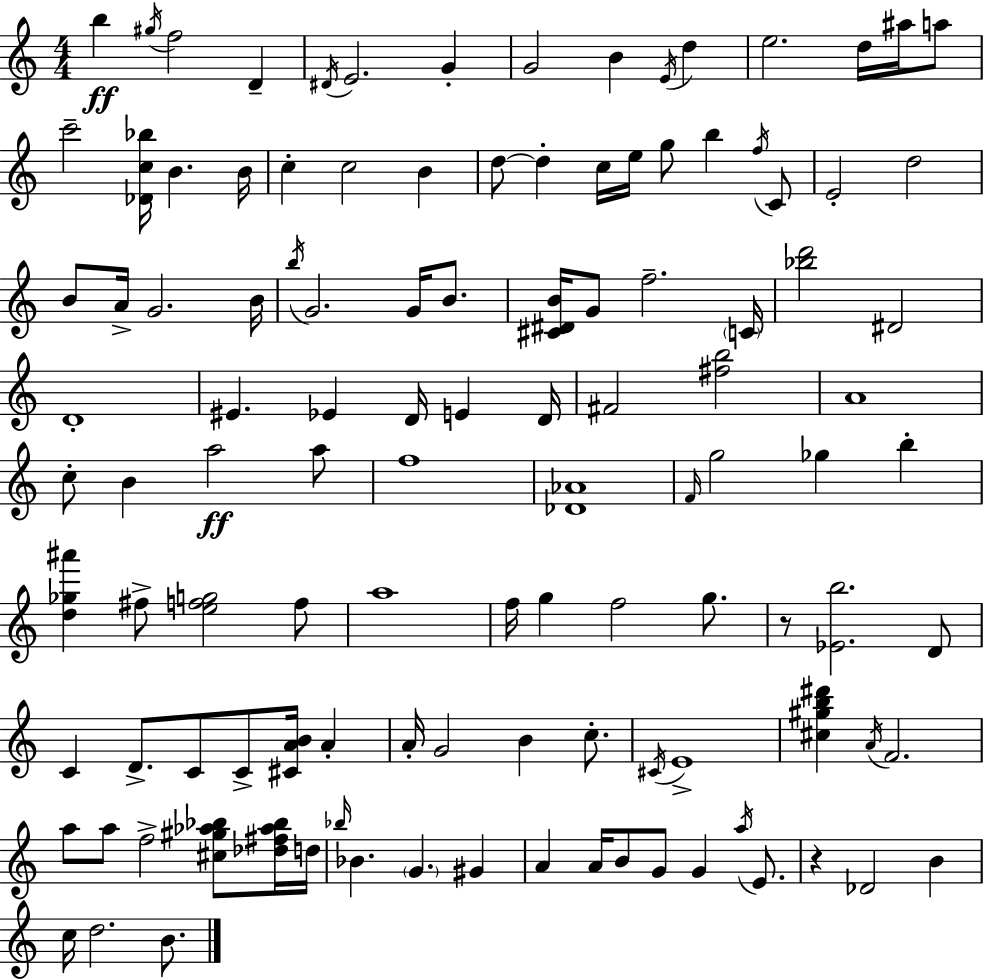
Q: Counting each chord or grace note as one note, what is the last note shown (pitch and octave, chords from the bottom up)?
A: B4